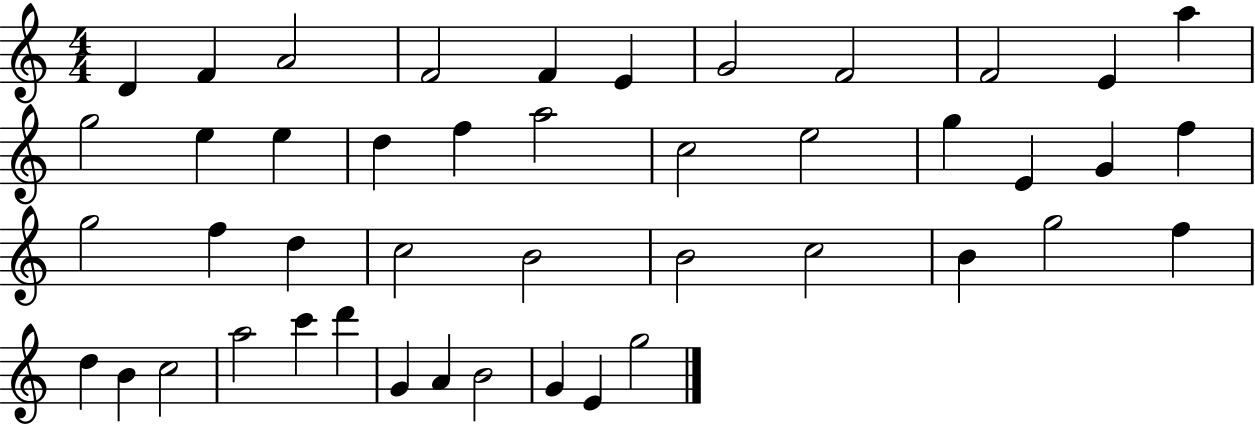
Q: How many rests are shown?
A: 0